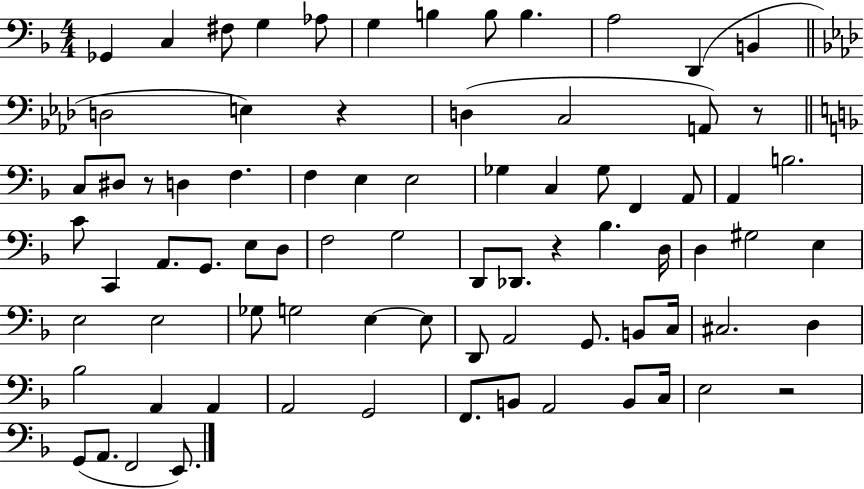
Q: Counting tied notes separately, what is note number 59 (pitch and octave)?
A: D3